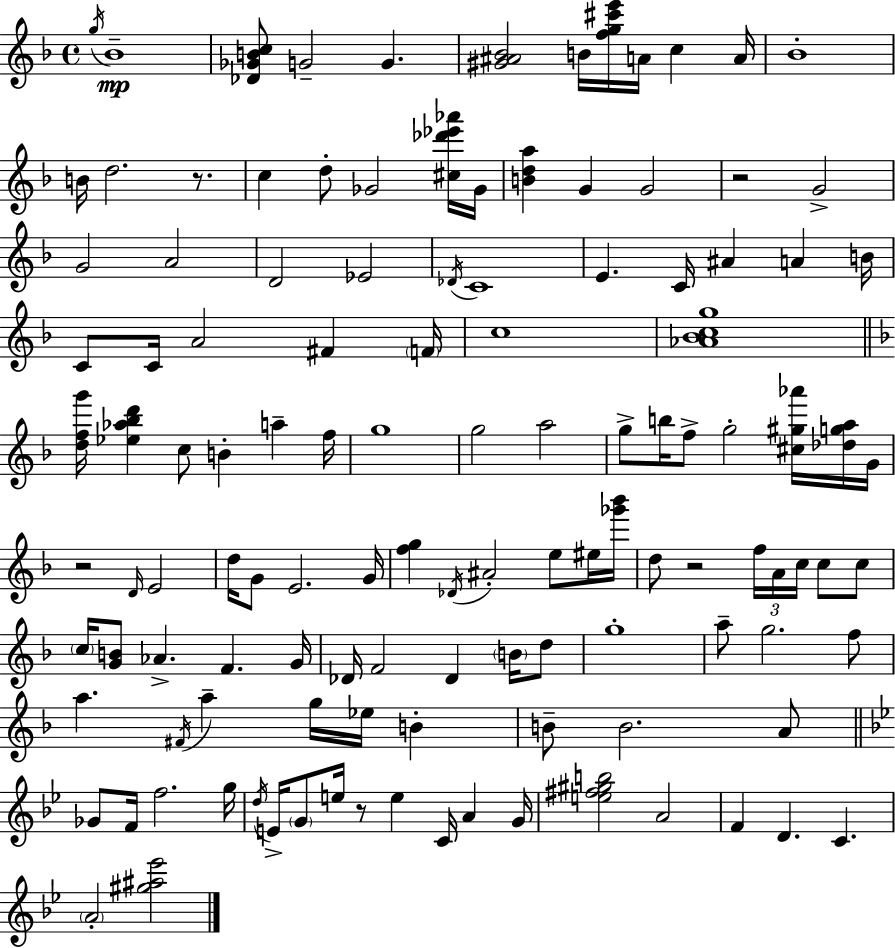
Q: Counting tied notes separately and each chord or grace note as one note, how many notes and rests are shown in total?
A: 122